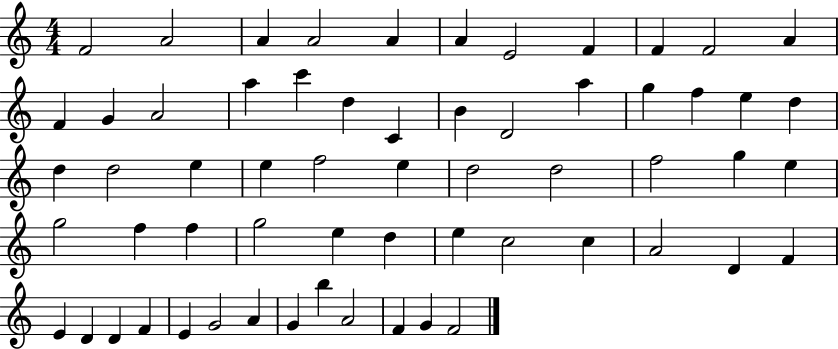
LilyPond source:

{
  \clef treble
  \numericTimeSignature
  \time 4/4
  \key c \major
  f'2 a'2 | a'4 a'2 a'4 | a'4 e'2 f'4 | f'4 f'2 a'4 | \break f'4 g'4 a'2 | a''4 c'''4 d''4 c'4 | b'4 d'2 a''4 | g''4 f''4 e''4 d''4 | \break d''4 d''2 e''4 | e''4 f''2 e''4 | d''2 d''2 | f''2 g''4 e''4 | \break g''2 f''4 f''4 | g''2 e''4 d''4 | e''4 c''2 c''4 | a'2 d'4 f'4 | \break e'4 d'4 d'4 f'4 | e'4 g'2 a'4 | g'4 b''4 a'2 | f'4 g'4 f'2 | \break \bar "|."
}